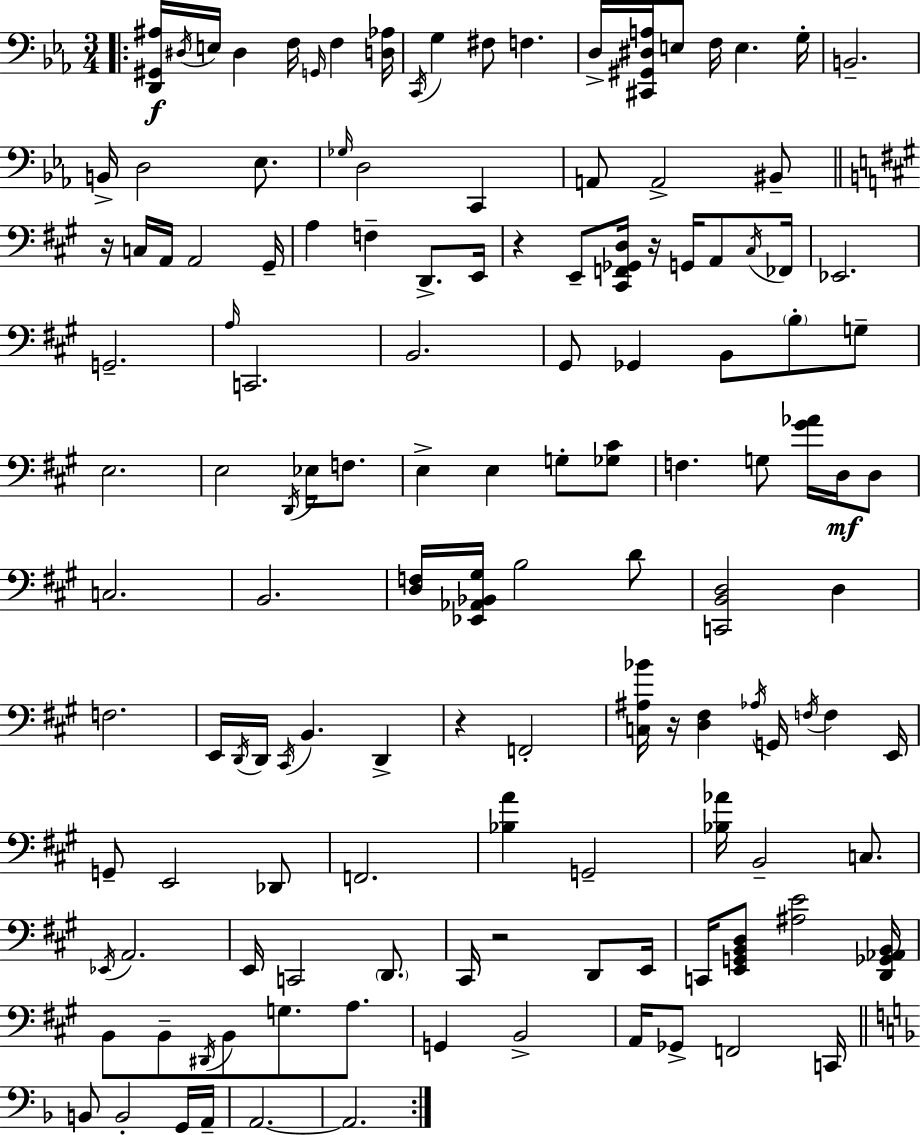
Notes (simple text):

[D2,G#2,A#3]/s {D#3/s} E3/s D#3/q F3/s {G2/s} F3/q [D3,Ab3]/s {C2/s} G3/q F#3/e F3/q. D3/s [C#2,G#2,D#3,A3]/s E3/e F3/s E3/q. G3/s B2/h. B2/s D3/h Eb3/e. {Gb3/s} D3/h C2/q A2/e A2/h B#2/e R/s C3/s A2/s A2/h G#2/s A3/q F3/q D2/e. E2/s R/q E2/e [C#2,F2,Gb2,D3]/s R/s G2/s A2/e {C#3/s} Fb2/s Eb2/h. G2/h. {A3/s} C2/h. B2/h. G#2/e Gb2/q B2/e B3/e G3/e E3/h. E3/h {D2/s} Eb3/s F3/e. E3/q E3/q G3/e [Gb3,C#4]/e F3/q. G3/e [G#4,Ab4]/s D3/s D3/e C3/h. B2/h. [D3,F3]/s [Eb2,Ab2,Bb2,G#3]/s B3/h D4/e [C2,B2,D3]/h D3/q F3/h. E2/s {D2/s} D2/s {C#2/s} B2/q. D2/q R/q F2/h [C3,A#3,Bb4]/s R/s [D3,F#3]/q {Ab3/s} G2/s {F3/s} F3/q E2/s G2/e E2/h Db2/e F2/h. [Bb3,A4]/q G2/h [Bb3,Ab4]/s B2/h C3/e. {Eb2/s} A2/h. E2/s C2/h D2/e. C#2/s R/h D2/e E2/s C2/s [E2,G2,B2,D3]/e [A#3,E4]/h [D2,Gb2,Ab2,B2]/s B2/e B2/e {D#2/s} B2/e G3/e. A3/e. G2/q B2/h A2/s Gb2/e F2/h C2/s B2/e B2/h G2/s A2/s A2/h. A2/h.